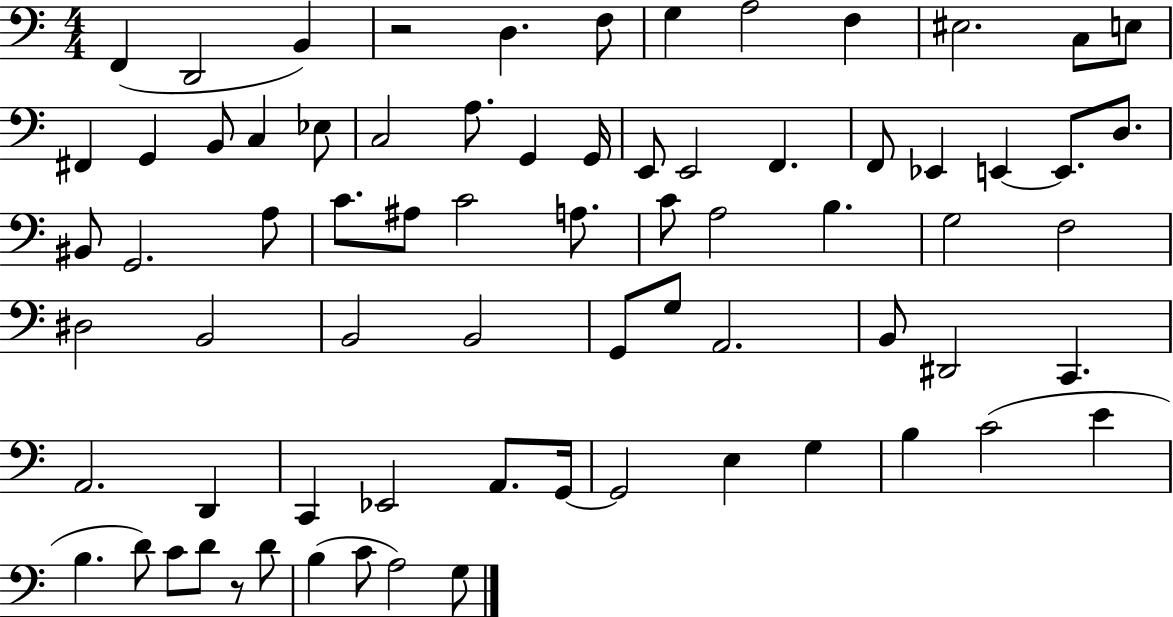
F2/q D2/h B2/q R/h D3/q. F3/e G3/q A3/h F3/q E#3/h. C3/e E3/e F#2/q G2/q B2/e C3/q Eb3/e C3/h A3/e. G2/q G2/s E2/e E2/h F2/q. F2/e Eb2/q E2/q E2/e. D3/e. B#2/e G2/h. A3/e C4/e. A#3/e C4/h A3/e. C4/e A3/h B3/q. G3/h F3/h D#3/h B2/h B2/h B2/h G2/e G3/e A2/h. B2/e D#2/h C2/q. A2/h. D2/q C2/q Eb2/h A2/e. G2/s G2/h E3/q G3/q B3/q C4/h E4/q B3/q. D4/e C4/e D4/e R/e D4/e B3/q C4/e A3/h G3/e